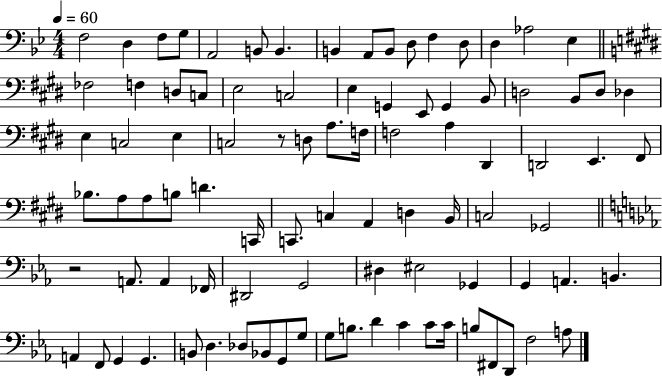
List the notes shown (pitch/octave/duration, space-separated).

F3/h D3/q F3/e G3/e A2/h B2/e B2/q. B2/q A2/e B2/e D3/e F3/q D3/e D3/q Ab3/h Eb3/q Fb3/h F3/q D3/e C3/e E3/h C3/h E3/q G2/q E2/e G2/q B2/e D3/h B2/e D3/e Db3/q E3/q C3/h E3/q C3/h R/e D3/e A3/e. F3/s F3/h A3/q D#2/q D2/h E2/q. F#2/e Bb3/e. A3/e A3/e B3/e D4/q. C2/s C2/e. C3/q A2/q D3/q B2/s C3/h Gb2/h R/h A2/e. A2/q Fb2/s D#2/h G2/h D#3/q E#3/h Gb2/q G2/q A2/q. B2/q. A2/q F2/e G2/q G2/q. B2/e D3/q. Db3/e Bb2/e G2/e G3/e G3/e B3/e. D4/q C4/q C4/e C4/s B3/e F#2/e D2/e F3/h A3/e